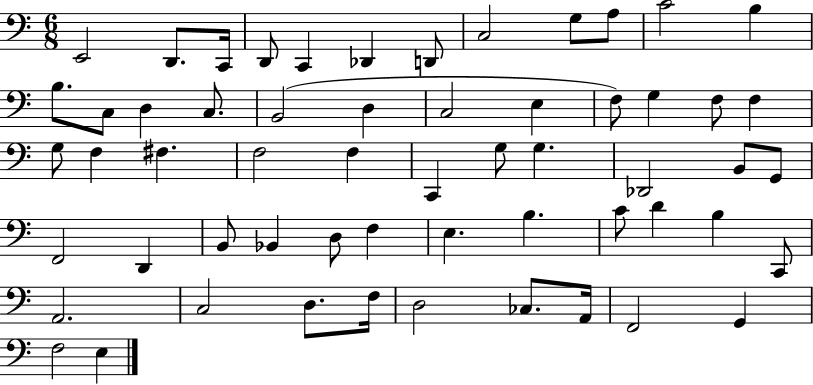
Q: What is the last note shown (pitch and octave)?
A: E3